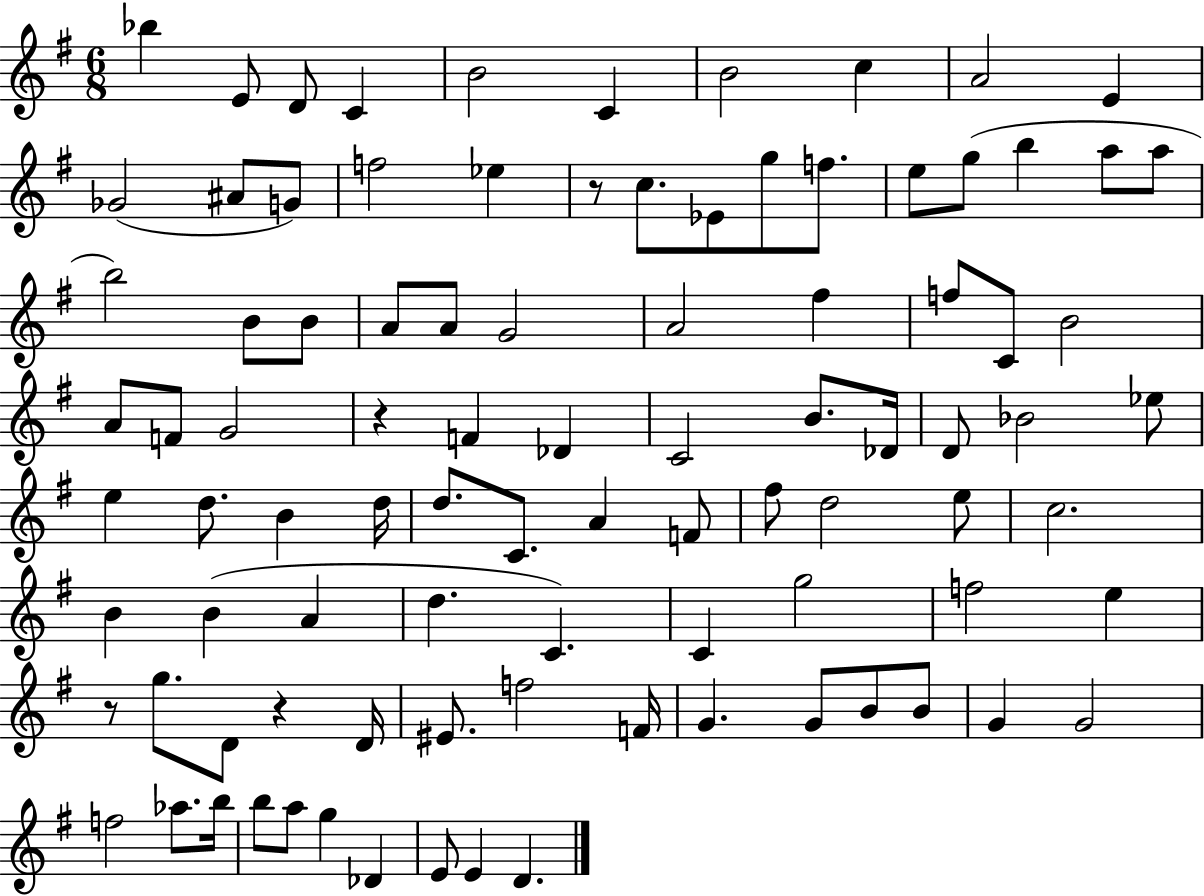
{
  \clef treble
  \numericTimeSignature
  \time 6/8
  \key g \major
  bes''4 e'8 d'8 c'4 | b'2 c'4 | b'2 c''4 | a'2 e'4 | \break ges'2( ais'8 g'8) | f''2 ees''4 | r8 c''8. ees'8 g''8 f''8. | e''8 g''8( b''4 a''8 a''8 | \break b''2) b'8 b'8 | a'8 a'8 g'2 | a'2 fis''4 | f''8 c'8 b'2 | \break a'8 f'8 g'2 | r4 f'4 des'4 | c'2 b'8. des'16 | d'8 bes'2 ees''8 | \break e''4 d''8. b'4 d''16 | d''8. c'8. a'4 f'8 | fis''8 d''2 e''8 | c''2. | \break b'4 b'4( a'4 | d''4. c'4.) | c'4 g''2 | f''2 e''4 | \break r8 g''8. d'8 r4 d'16 | eis'8. f''2 f'16 | g'4. g'8 b'8 b'8 | g'4 g'2 | \break f''2 aes''8. b''16 | b''8 a''8 g''4 des'4 | e'8 e'4 d'4. | \bar "|."
}